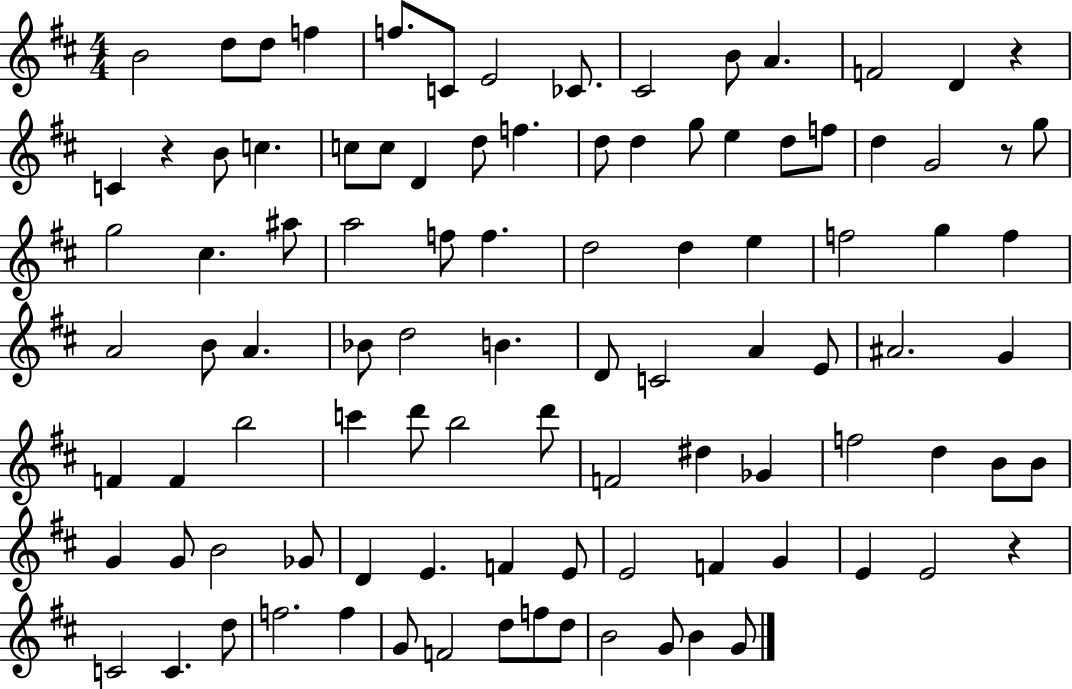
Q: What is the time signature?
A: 4/4